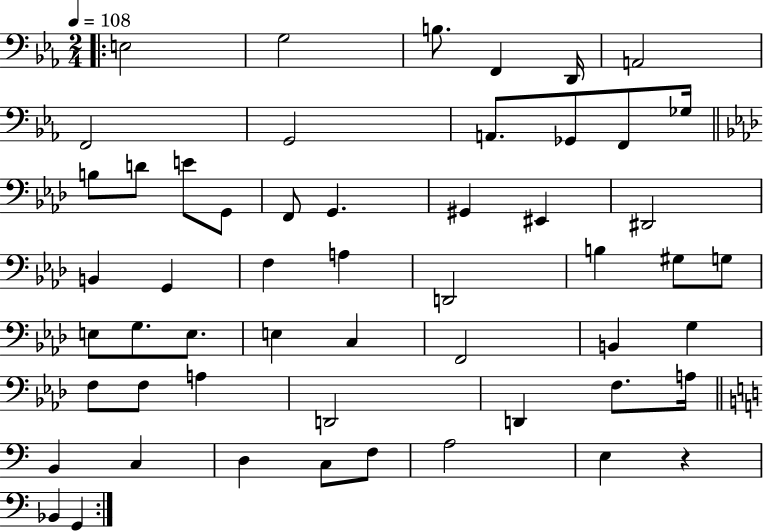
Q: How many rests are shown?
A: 1